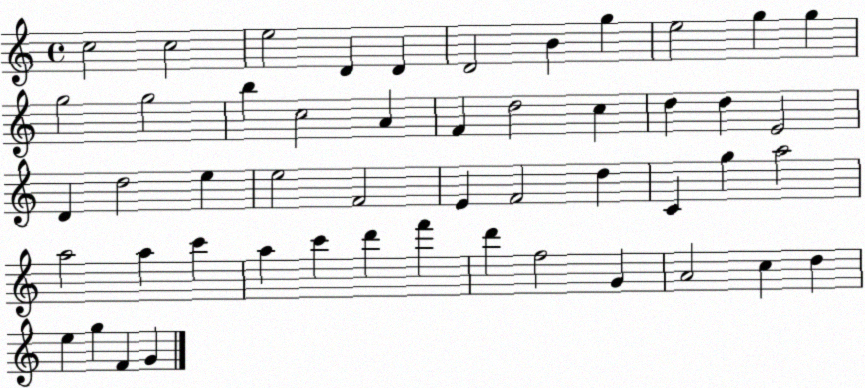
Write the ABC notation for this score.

X:1
T:
M:C
L:1/8
K:C
c4 c4 | e4 D2 D2 | D4 B2 g2 | e4 g2 g2 |
g4 g4 | b2 c4 A2 | F2 d4 c2 | d2 d2 E4 |
D2 d4 e2 | e4 F4 | E2 F4 d2 | C2 g2 a4 |
a4 a2 c'2 | a2 c'2 d'2 f'2 | d'2 f4 G2 | A4 c2 d2 |
e2 g2 F2 G2 |]